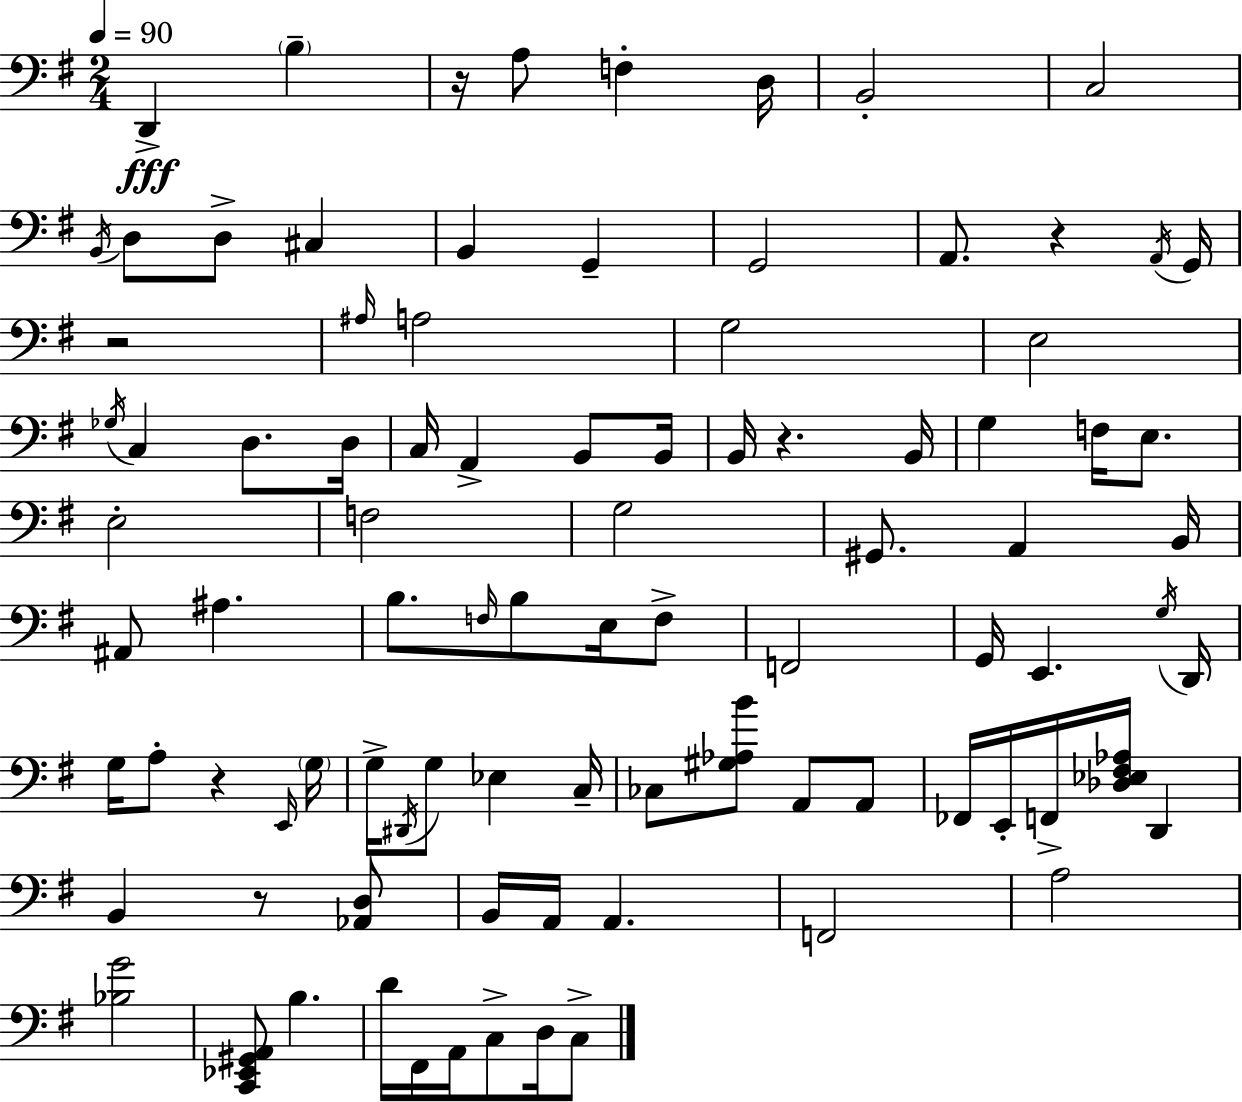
{
  \clef bass
  \numericTimeSignature
  \time 2/4
  \key e \minor
  \tempo 4 = 90
  d,4->\fff \parenthesize b4-- | r16 a8 f4-. d16 | b,2-. | c2 | \break \acciaccatura { b,16 } d8 d8-> cis4 | b,4 g,4-- | g,2 | a,8. r4 \acciaccatura { a,16 } g,16 | \break r2 | \grace { ais16 } a2 | g2 | e2 | \break \acciaccatura { ges16 } c4 d8. d16 | c16 a,4-> b,8 b,16 | b,16 r4. b,16 | g4 f16 e8. | \break e2-. | f2 | g2 | gis,8. a,4 b,16 | \break ais,8 ais4. | b8. \grace { f16 } b8 e16 f8-> | f,2 | g,16 e,4. \acciaccatura { g16 } d,16 | \break g16 a8-. r4 \grace { e,16 } \parenthesize g16 | g16-> \acciaccatura { dis,16 } g8 ees4 c16-- | ces8 <gis aes b'>8 a,8 a,8 | fes,16 e,16-. f,16-> <des ees fis aes>16 d,4 | \break b,4 r8 <aes, d>8 | b,16 a,16 a,4. | f,2 | a2 | \break <bes g'>2 | <c, ees, gis, a,>8 b4. | d'16 fis,16 a,16 c8-> d16 c8-> | \bar "|."
}